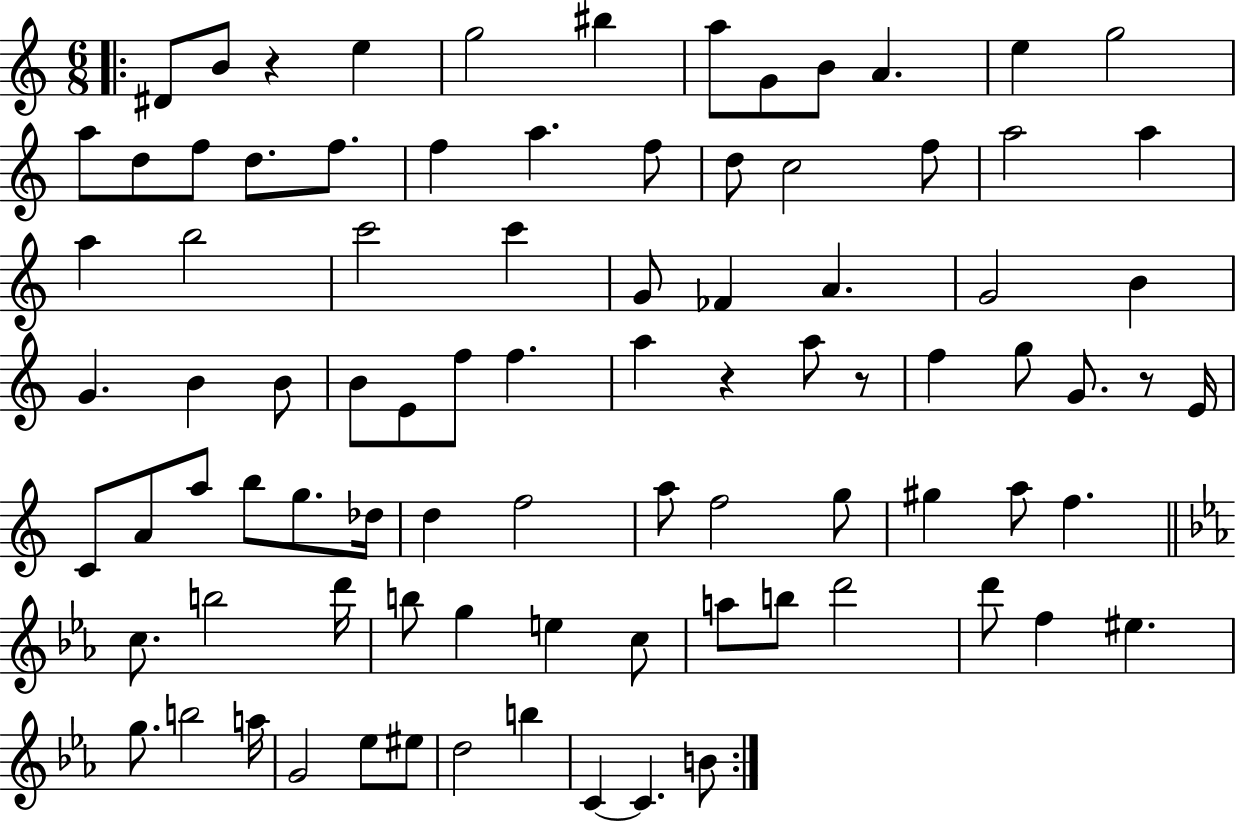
X:1
T:
M:6/8
L:1/8
K:C
|: ^D B z2 e2 | g4 ^b2 | a G B A3 | e2 g4 |
a d f d3/2 f3/2 | f2 a3 f | d c4 f | a4 a2 |
a2 b4 | c'4 c'2 | G _F2 A3 | G4 B2 |
G3 B2 B | B E f f3 | a2 z2 a z | f2 g G3/2 z E/2 |
C A a b g3/2 _d/2 | d2 f4 | a f4 g | ^g2 a f3 ||
K:Eb
c3/2 =b4 d'/2 | =b g2 =e2 c | =a =b d'4 | d' f2 ^e3 |
g3/2 =b4 =a/2 | G4 e ^e | d4 =b2 | C2- C3 =B :|